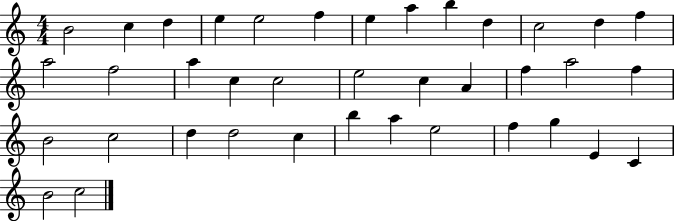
X:1
T:
M:4/4
L:1/8
K:C
B4 c2 d2 | e2 e4 f2 | e2 a2 b2 d2 | c4 d2 f2 |
a4 f4 | a2 c2 c4 | e4 c2 A2 | f2 a4 f2 |
B4 c4 | d2 d4 c2 | b2 a2 e4 | f2 g2 E2 C2 |
B4 c4 |]